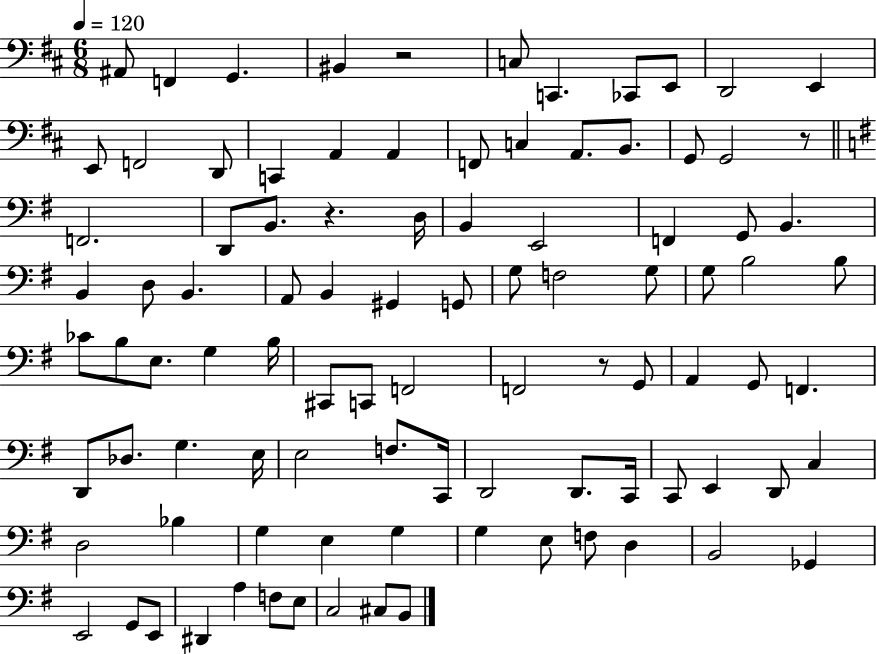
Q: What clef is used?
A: bass